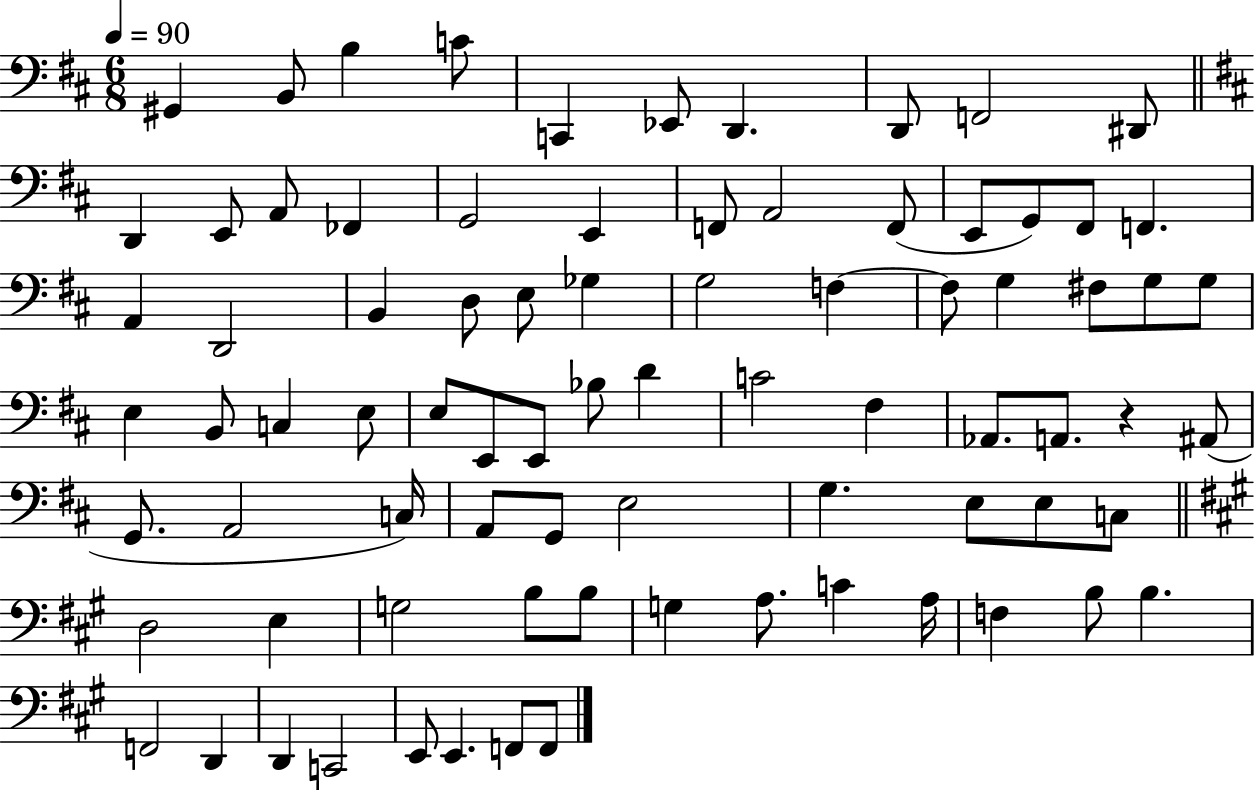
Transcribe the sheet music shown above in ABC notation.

X:1
T:
M:6/8
L:1/8
Q:1/4=90
K:D clef=bass
^G,,2 B,, B,2 =C | =C,,2 _E,, D,,3 | D,, =F,,4 ^D,, ||
K:D clef=bass
D,,2 E,, A,, _F,,2 | G,,4 E,,2 | =F,, A,,4 (=F,, | E,, G,,) F,, =F,,3 |
A,,2 D,,4 | B,,2 D, E, _G,2 | G,4 =F,2- | =F, G,2 ^F, G, G, |
E,2 B,, =C,2 E, | E, E,, E,, _B, D2 | =C4 F,2 | _A,,3/2 =A,,3/2 z2 (^A,, |
G,,3/2 A,,4 =C,/2) | A,, G,, E,4 | G,3 E, E, =C, ||
K:A clef=bass
D,4 E,2 | =G,4 B, B, | =G,2 A,3/2 =C2 A,/2 | =F,2 B, B,3 |
=F,,4 D,,2 | D,,2 =C,,4 | E,, E,,3 =F,, =F,, |]